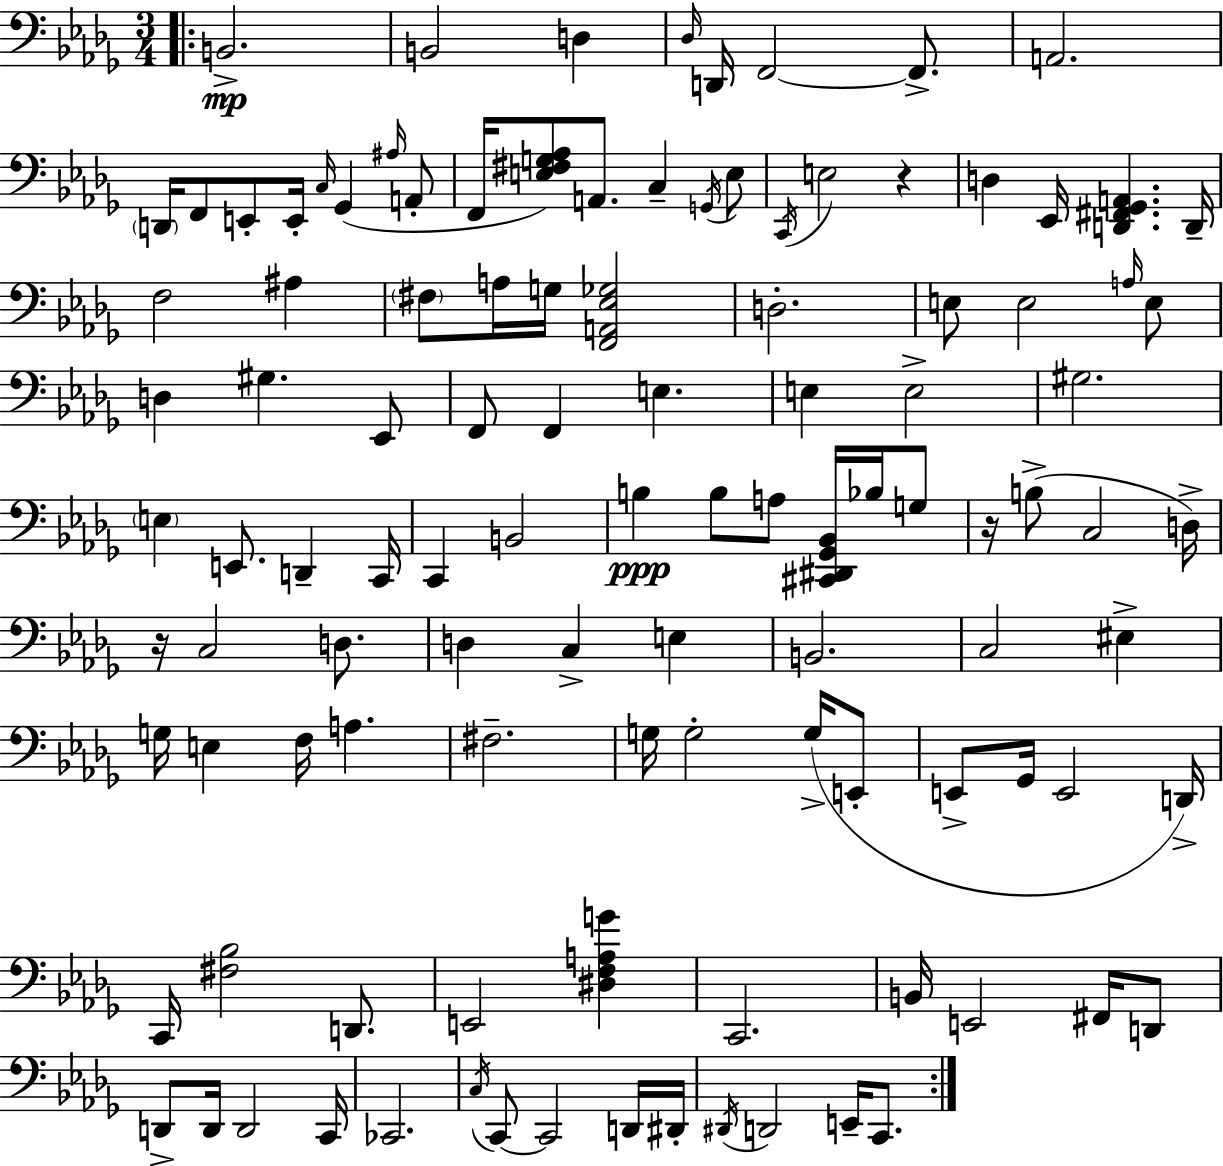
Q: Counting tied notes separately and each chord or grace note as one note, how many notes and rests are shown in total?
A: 111